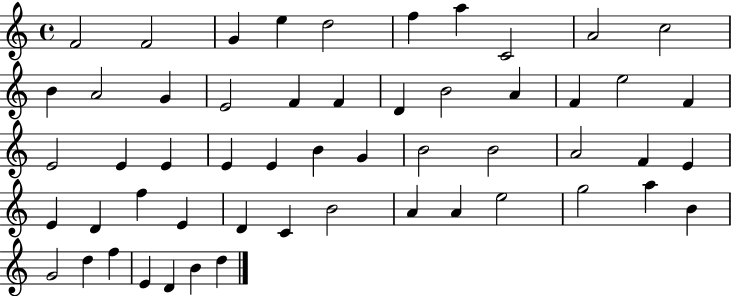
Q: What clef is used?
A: treble